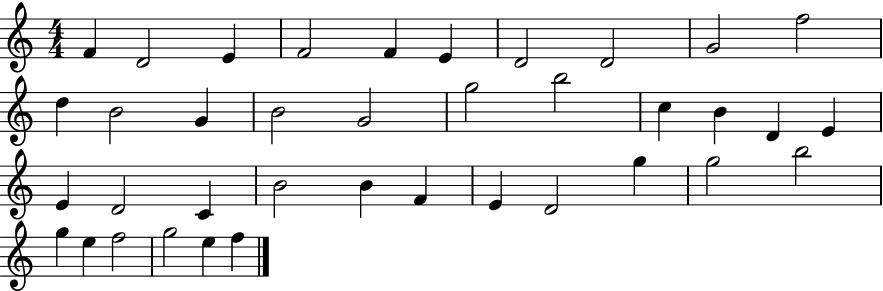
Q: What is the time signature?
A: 4/4